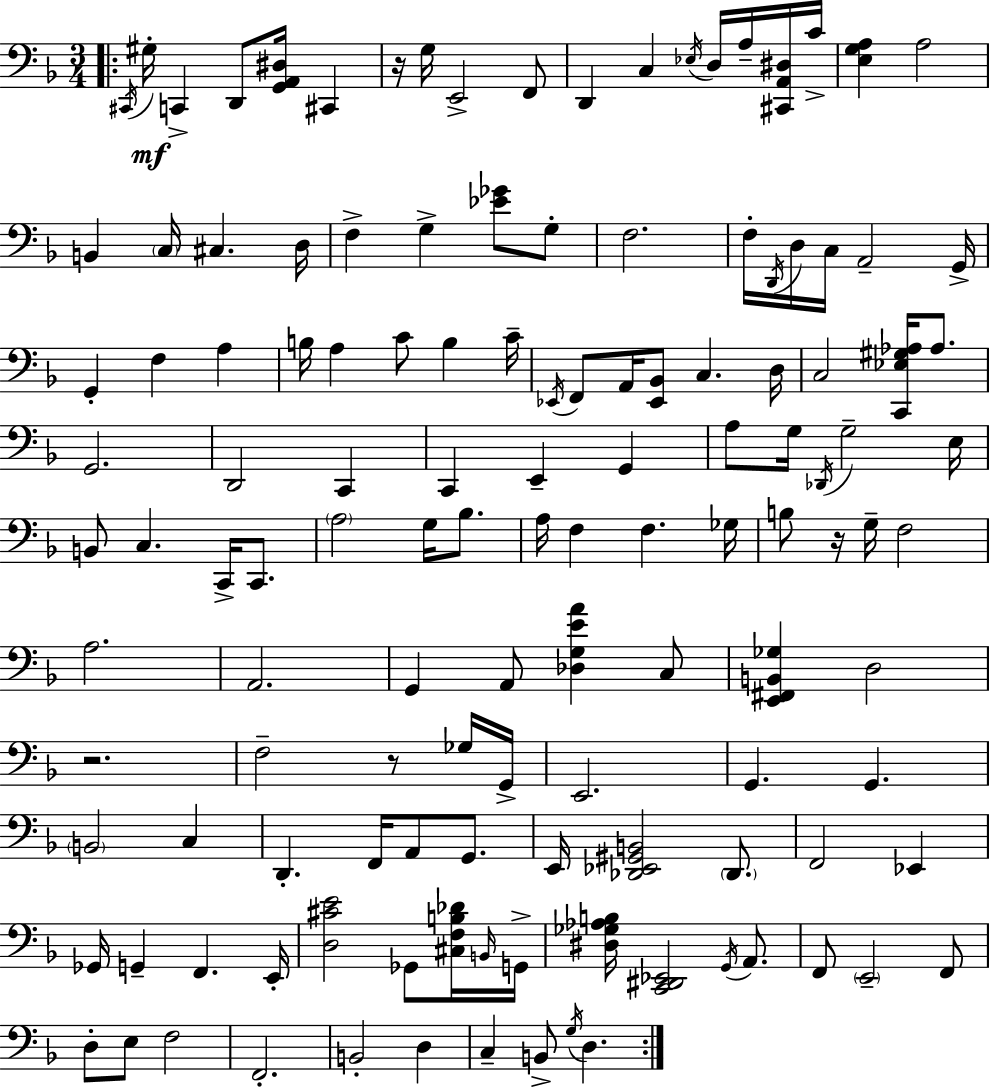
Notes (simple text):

{C#2/s} G#3/s C2/q D2/e [G2,A2,D#3]/s C#2/q R/s G3/s E2/h F2/e D2/q C3/q {Eb3/s} D3/s A3/s [C#2,A2,D#3]/s C4/s [E3,G3,A3]/q A3/h B2/q C3/s C#3/q. D3/s F3/q G3/q [Eb4,Gb4]/e G3/e F3/h. F3/s {D2/s} D3/s C3/s A2/h G2/s G2/q F3/q A3/q B3/s A3/q C4/e B3/q C4/s {Eb2/s} F2/e A2/s [Eb2,Bb2]/e C3/q. D3/s C3/h [C2,Eb3,G#3,Ab3]/s Ab3/e. G2/h. D2/h C2/q C2/q E2/q G2/q A3/e G3/s {Db2/s} G3/h E3/s B2/e C3/q. C2/s C2/e. A3/h G3/s Bb3/e. A3/s F3/q F3/q. Gb3/s B3/e R/s G3/s F3/h A3/h. A2/h. G2/q A2/e [Db3,G3,E4,A4]/q C3/e [E2,F#2,B2,Gb3]/q D3/h R/h. F3/h R/e Gb3/s G2/s E2/h. G2/q. G2/q. B2/h C3/q D2/q. F2/s A2/e G2/e. E2/s [Db2,Eb2,G#2,B2]/h Db2/e. F2/h Eb2/q Gb2/s G2/q F2/q. E2/s [D3,C#4,E4]/h Gb2/e [C#3,F3,B3,Db4]/s {B2/s} G2/s [D#3,Gb3,Ab3,B3]/s [C2,D#2,Eb2]/h {G2/s} A2/e. F2/e E2/h F2/e D3/e E3/e F3/h F2/h. B2/h D3/q C3/q B2/e {G3/s} D3/q.